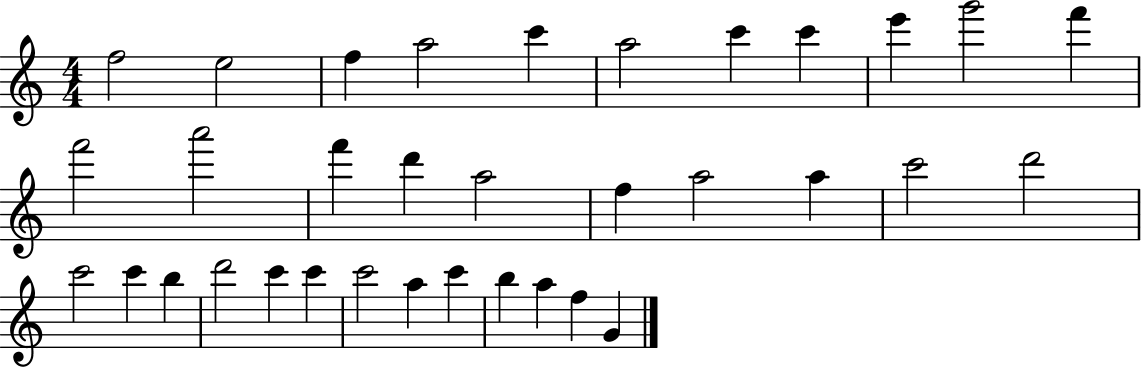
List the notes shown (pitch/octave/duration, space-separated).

F5/h E5/h F5/q A5/h C6/q A5/h C6/q C6/q E6/q G6/h F6/q F6/h A6/h F6/q D6/q A5/h F5/q A5/h A5/q C6/h D6/h C6/h C6/q B5/q D6/h C6/q C6/q C6/h A5/q C6/q B5/q A5/q F5/q G4/q